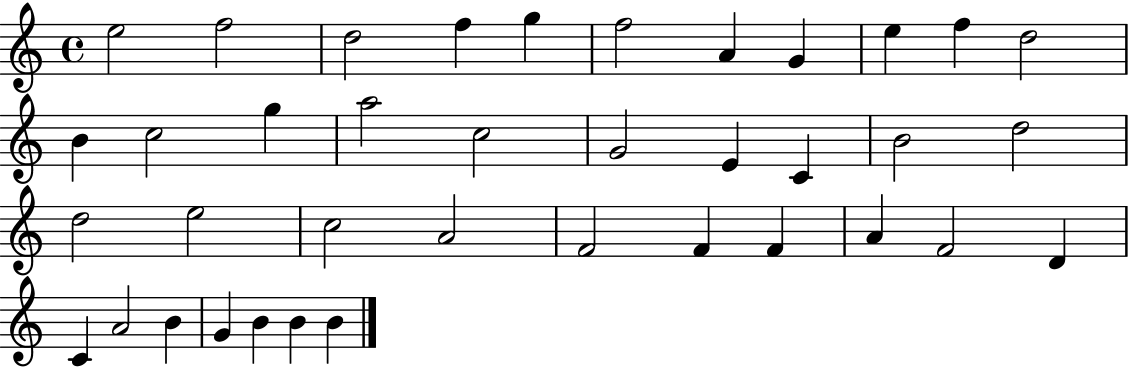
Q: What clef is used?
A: treble